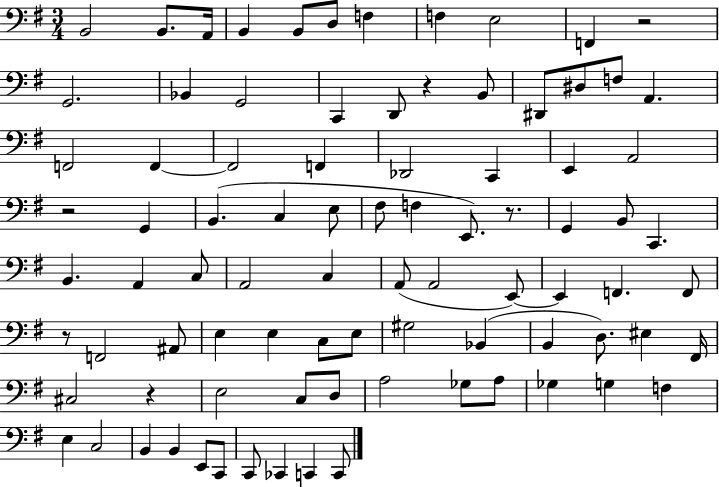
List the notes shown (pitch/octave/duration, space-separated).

B2/h B2/e. A2/s B2/q B2/e D3/e F3/q F3/q E3/h F2/q R/h G2/h. Bb2/q G2/h C2/q D2/e R/q B2/e D#2/e D#3/e F3/e A2/q. F2/h F2/q F2/h F2/q Db2/h C2/q E2/q A2/h R/h G2/q B2/q. C3/q E3/e F#3/e F3/q E2/e. R/e. G2/q B2/e C2/q. B2/q. A2/q C3/e A2/h C3/q A2/e A2/h E2/e E2/q F2/q. F2/e R/e F2/h A#2/e E3/q E3/q C3/e E3/e G#3/h Bb2/q B2/q D3/e. E#3/q F#2/s C#3/h R/q E3/h C3/e D3/e A3/h Gb3/e A3/e Gb3/q G3/q F3/q E3/q C3/h B2/q B2/q E2/e C2/e C2/e Cb2/q C2/q C2/e